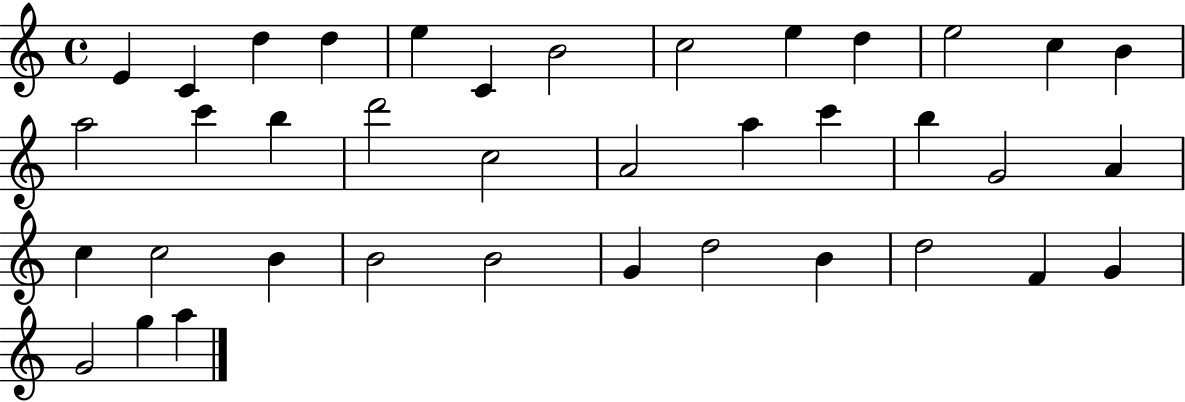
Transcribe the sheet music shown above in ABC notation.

X:1
T:
M:C
L:1/8
K:C
E2 C2 d2 d2 | e2 C2 B4 | c4 e2 d2 | e4 c2 B2 |
a4 c'2 b2 | d'4 c4 | A4 a2 c'2 | b2 G4 A2 |
c2 c4 B2 | B4 B4 | G2 d4 B2 | d4 F2 G2 |
G4 g2 a2 |]